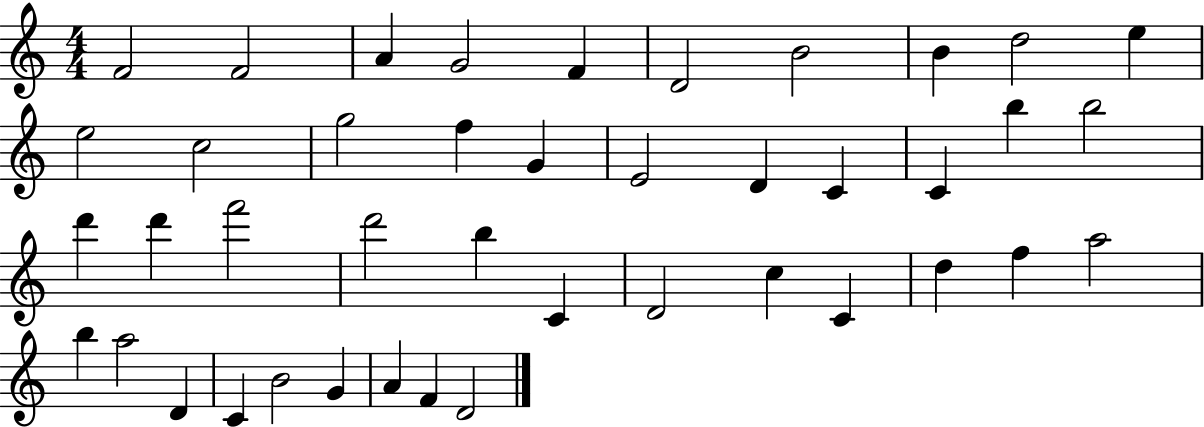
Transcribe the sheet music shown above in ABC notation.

X:1
T:
M:4/4
L:1/8
K:C
F4 F4 | A2 G4 F2 | D4 B4 | B2 d4 e2 |
e4 c4 | g4 f2 G2 | E4 D2 C2 | C2 b2 b4 |
d'2 d'2 f'4 | d'4 b2 C2 | D4 c2 C2 | d2 f2 a4 |
b2 a4 D2 | C2 B4 G2 | A2 F2 D4 |]